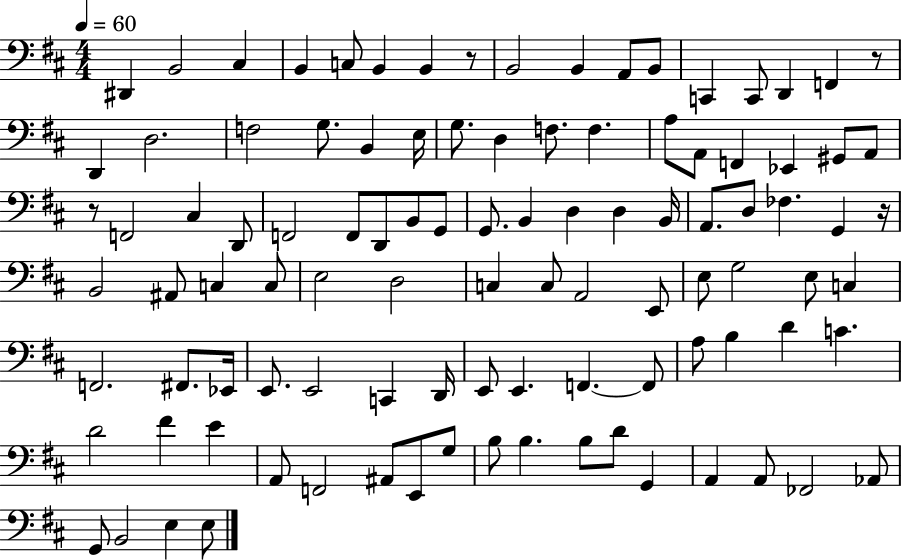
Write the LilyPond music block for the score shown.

{
  \clef bass
  \numericTimeSignature
  \time 4/4
  \key d \major
  \tempo 4 = 60
  dis,4 b,2 cis4 | b,4 c8 b,4 b,4 r8 | b,2 b,4 a,8 b,8 | c,4 c,8 d,4 f,4 r8 | \break d,4 d2. | f2 g8. b,4 e16 | g8. d4 f8. f4. | a8 a,8 f,4 ees,4 gis,8 a,8 | \break r8 f,2 cis4 d,8 | f,2 f,8 d,8 b,8 g,8 | g,8. b,4 d4 d4 b,16 | a,8. d8 fes4. g,4 r16 | \break b,2 ais,8 c4 c8 | e2 d2 | c4 c8 a,2 e,8 | e8 g2 e8 c4 | \break f,2. fis,8. ees,16 | e,8. e,2 c,4 d,16 | e,8 e,4. f,4.~ f,8 | a8 b4 d'4 c'4. | \break d'2 fis'4 e'4 | a,8 f,2 ais,8 e,8 g8 | b8 b4. b8 d'8 g,4 | a,4 a,8 fes,2 aes,8 | \break g,8 b,2 e4 e8 | \bar "|."
}